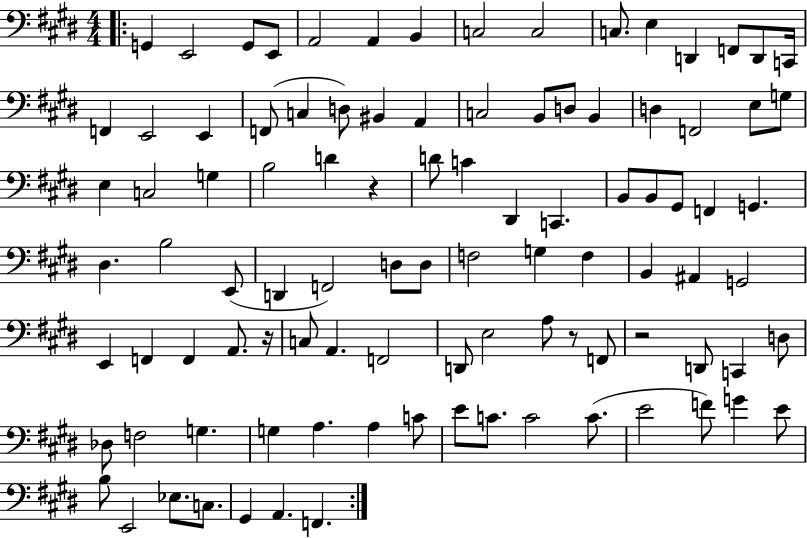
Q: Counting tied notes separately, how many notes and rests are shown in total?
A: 98